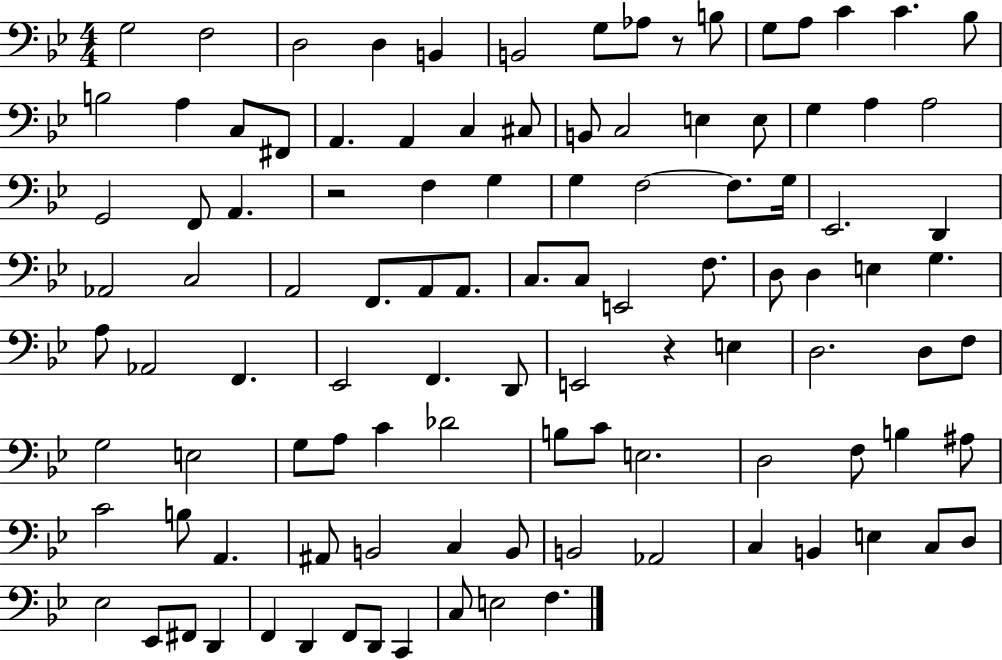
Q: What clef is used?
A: bass